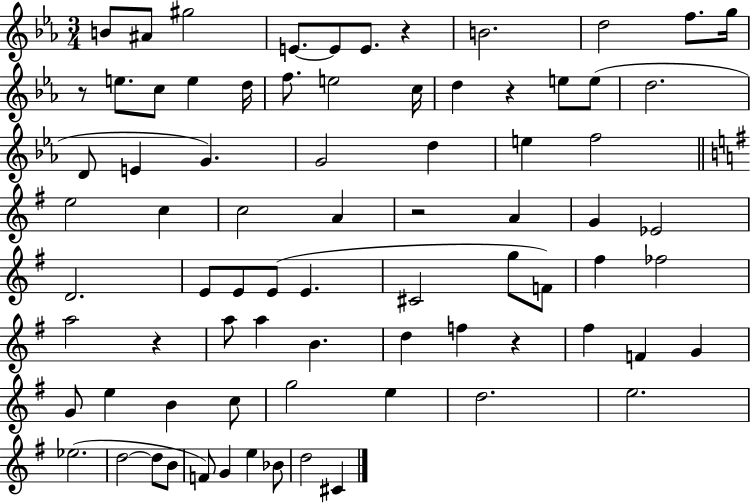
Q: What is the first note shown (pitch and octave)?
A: B4